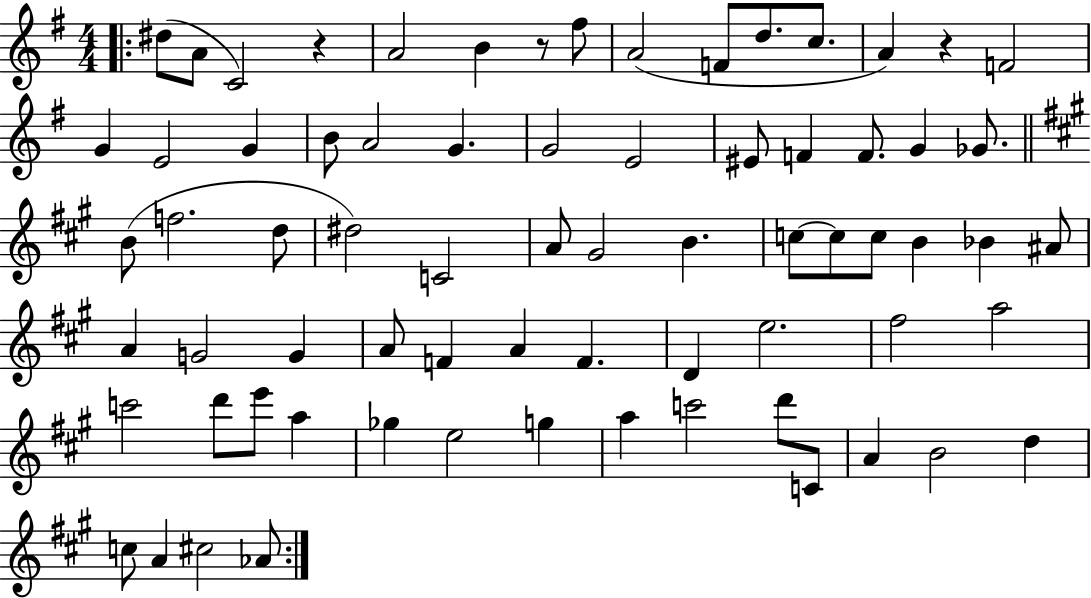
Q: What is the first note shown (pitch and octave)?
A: D#5